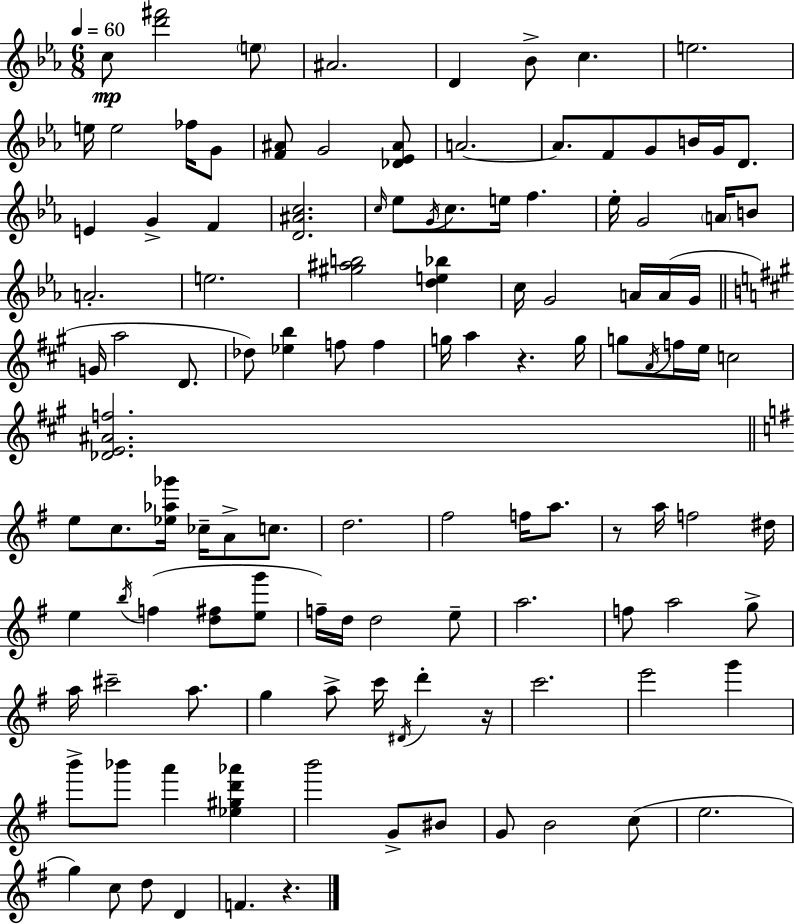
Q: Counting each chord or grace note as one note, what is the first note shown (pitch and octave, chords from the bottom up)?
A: C5